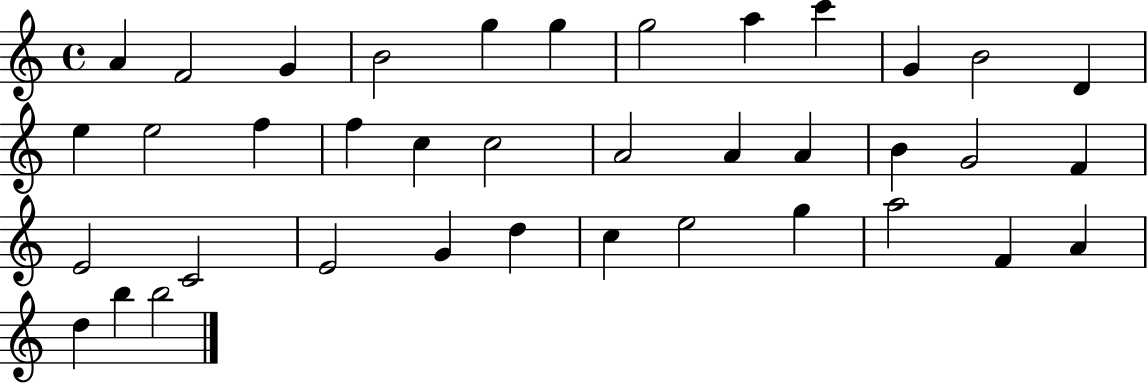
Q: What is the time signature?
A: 4/4